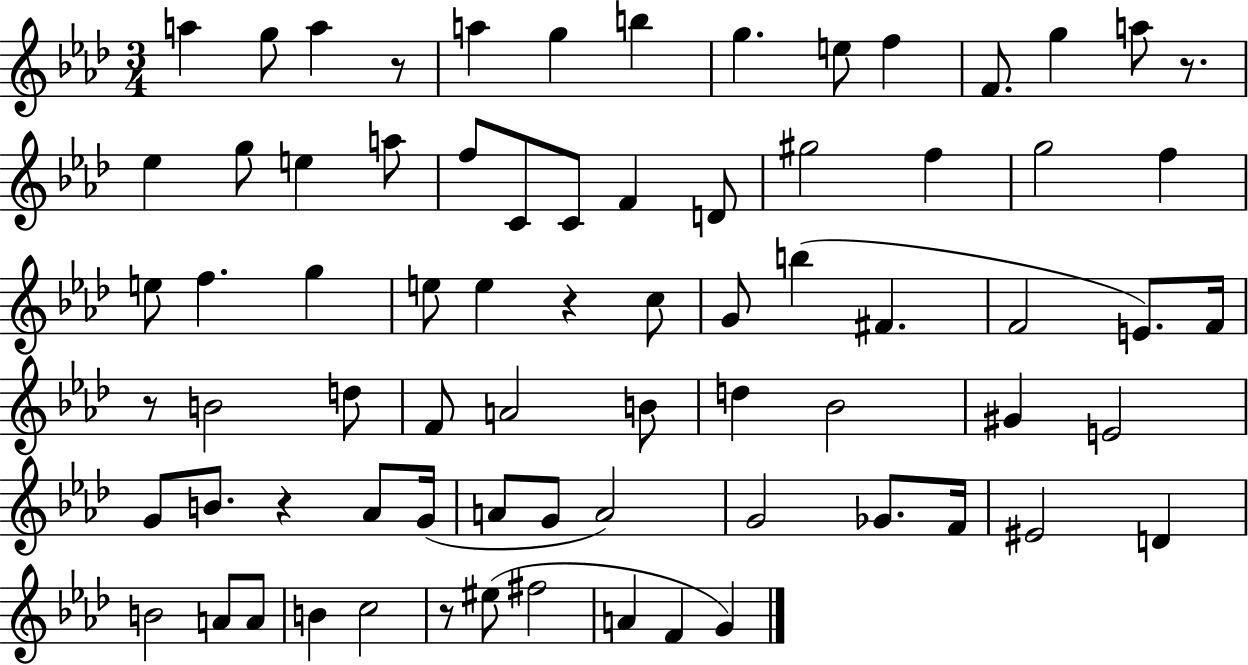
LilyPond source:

{
  \clef treble
  \numericTimeSignature
  \time 3/4
  \key aes \major
  a''4 g''8 a''4 r8 | a''4 g''4 b''4 | g''4. e''8 f''4 | f'8. g''4 a''8 r8. | \break ees''4 g''8 e''4 a''8 | f''8 c'8 c'8 f'4 d'8 | gis''2 f''4 | g''2 f''4 | \break e''8 f''4. g''4 | e''8 e''4 r4 c''8 | g'8 b''4( fis'4. | f'2 e'8.) f'16 | \break r8 b'2 d''8 | f'8 a'2 b'8 | d''4 bes'2 | gis'4 e'2 | \break g'8 b'8. r4 aes'8 g'16( | a'8 g'8 a'2) | g'2 ges'8. f'16 | eis'2 d'4 | \break b'2 a'8 a'8 | b'4 c''2 | r8 eis''8( fis''2 | a'4 f'4 g'4) | \break \bar "|."
}